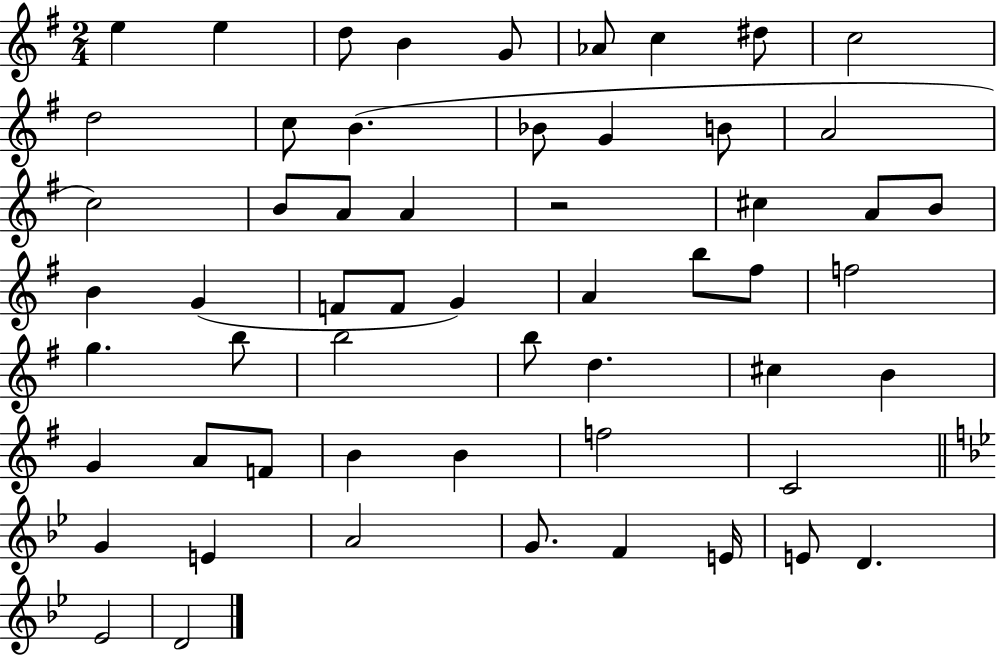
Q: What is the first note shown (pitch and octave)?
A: E5